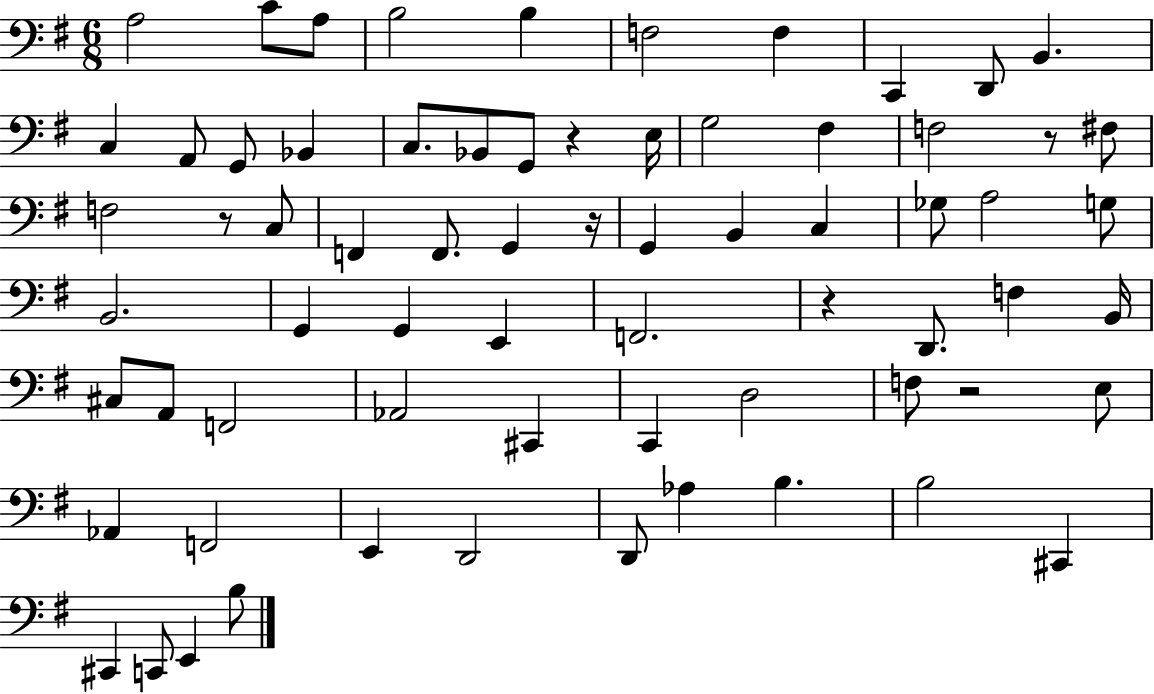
{
  \clef bass
  \numericTimeSignature
  \time 6/8
  \key g \major
  a2 c'8 a8 | b2 b4 | f2 f4 | c,4 d,8 b,4. | \break c4 a,8 g,8 bes,4 | c8. bes,8 g,8 r4 e16 | g2 fis4 | f2 r8 fis8 | \break f2 r8 c8 | f,4 f,8. g,4 r16 | g,4 b,4 c4 | ges8 a2 g8 | \break b,2. | g,4 g,4 e,4 | f,2. | r4 d,8. f4 b,16 | \break cis8 a,8 f,2 | aes,2 cis,4 | c,4 d2 | f8 r2 e8 | \break aes,4 f,2 | e,4 d,2 | d,8 aes4 b4. | b2 cis,4 | \break cis,4 c,8 e,4 b8 | \bar "|."
}